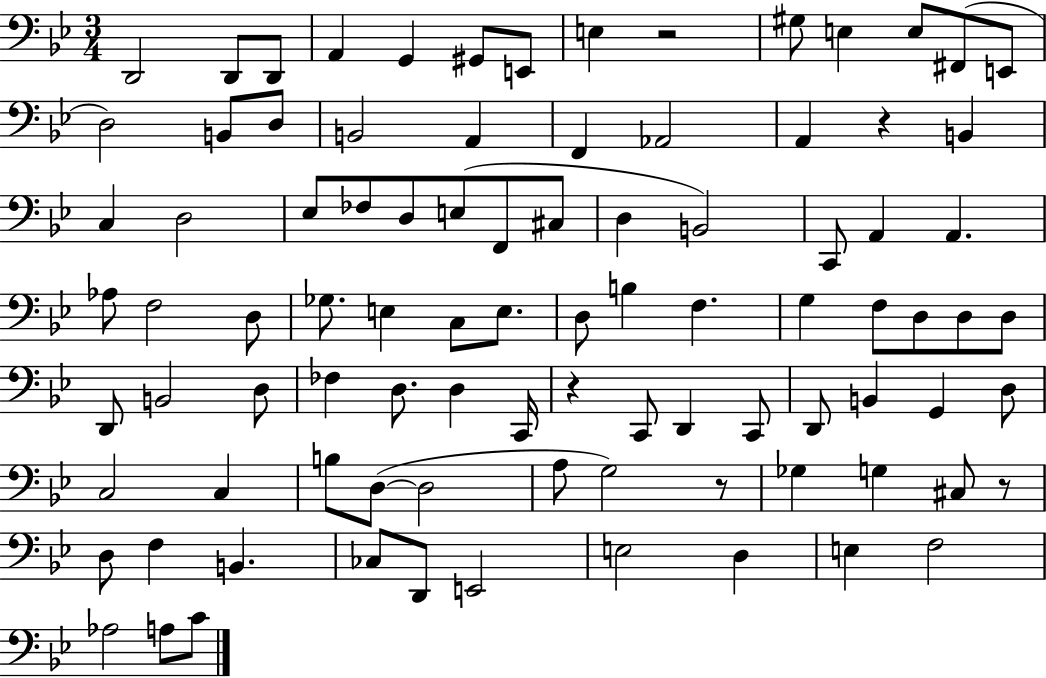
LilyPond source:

{
  \clef bass
  \numericTimeSignature
  \time 3/4
  \key bes \major
  d,2 d,8 d,8 | a,4 g,4 gis,8 e,8 | e4 r2 | gis8 e4 e8 fis,8( e,8 | \break d2) b,8 d8 | b,2 a,4 | f,4 aes,2 | a,4 r4 b,4 | \break c4 d2 | ees8 fes8 d8 e8( f,8 cis8 | d4 b,2) | c,8 a,4 a,4. | \break aes8 f2 d8 | ges8. e4 c8 e8. | d8 b4 f4. | g4 f8 d8 d8 d8 | \break d,8 b,2 d8 | fes4 d8. d4 c,16 | r4 c,8 d,4 c,8 | d,8 b,4 g,4 d8 | \break c2 c4 | b8 d8~( d2 | a8 g2) r8 | ges4 g4 cis8 r8 | \break d8 f4 b,4. | ces8 d,8 e,2 | e2 d4 | e4 f2 | \break aes2 a8 c'8 | \bar "|."
}